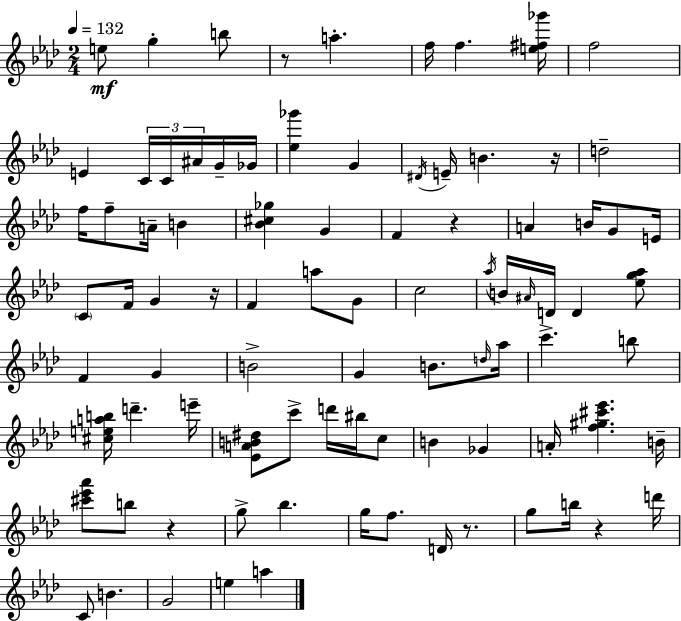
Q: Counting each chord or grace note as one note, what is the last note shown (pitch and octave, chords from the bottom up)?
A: A5